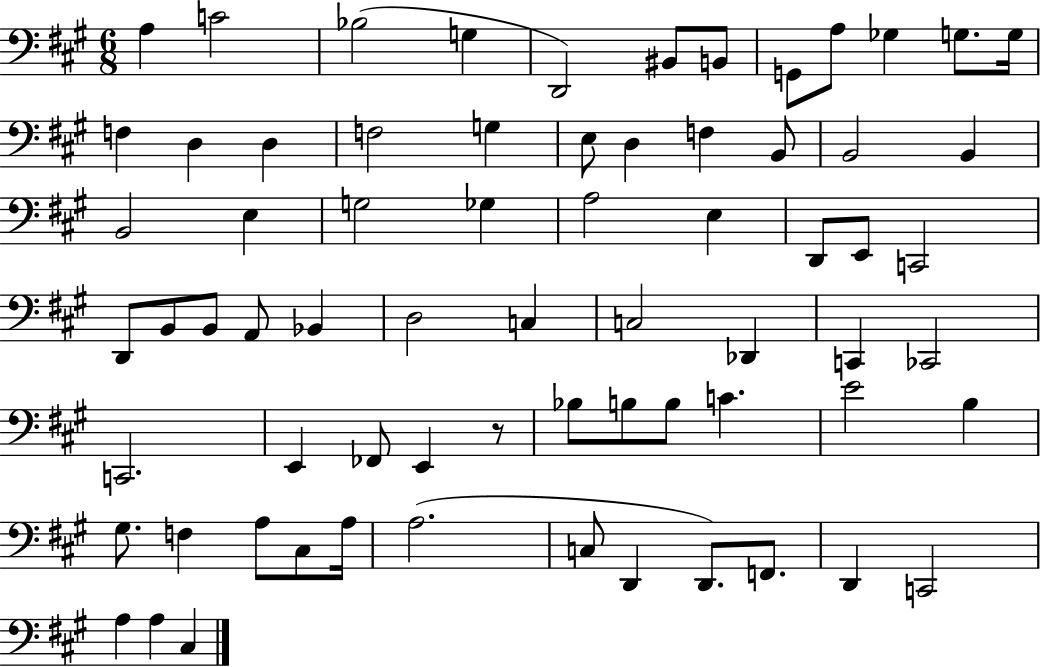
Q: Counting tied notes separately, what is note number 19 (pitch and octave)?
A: D3